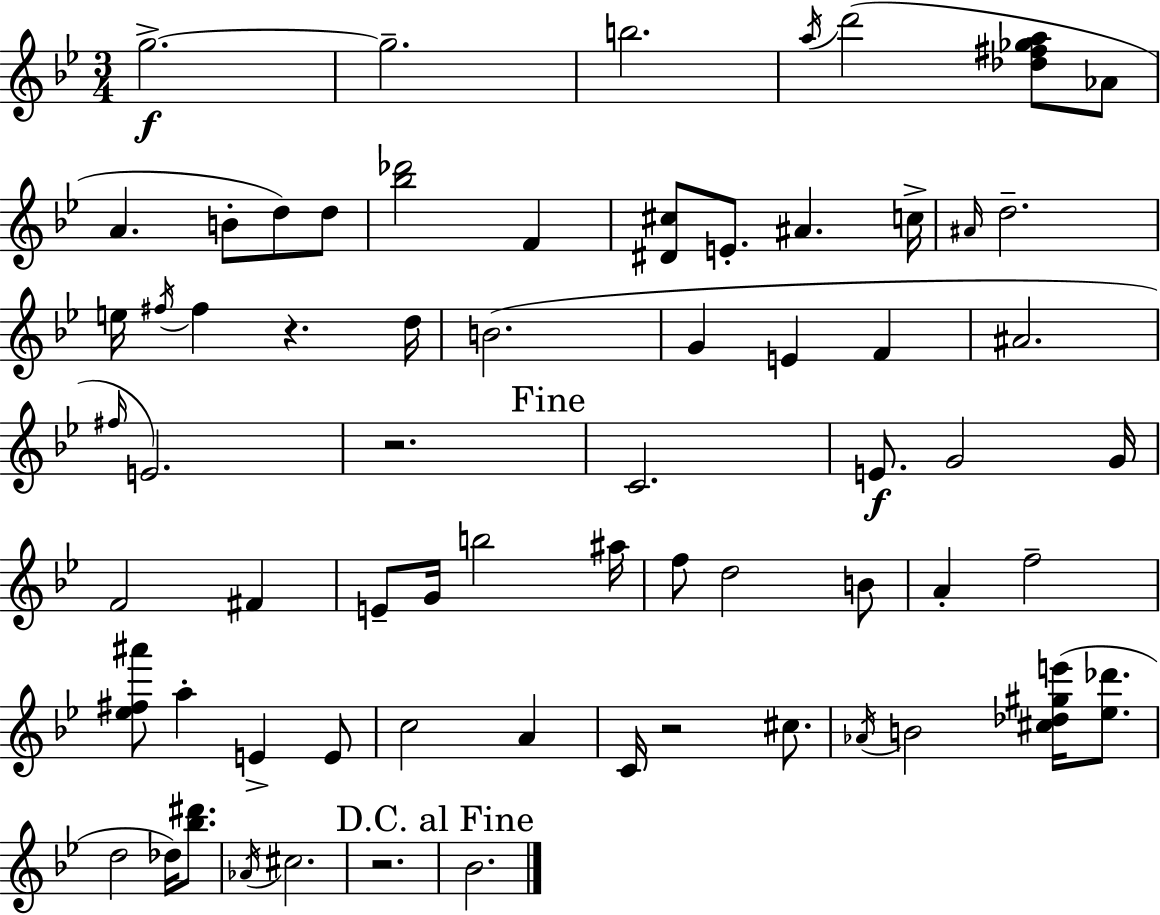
{
  \clef treble
  \numericTimeSignature
  \time 3/4
  \key bes \major
  g''2.->~\f | g''2.-- | b''2. | \acciaccatura { a''16 } d'''2( <des'' fis'' ges'' a''>8 aes'8 | \break a'4. b'8-. d''8) d''8 | <bes'' des'''>2 f'4 | <dis' cis''>8 e'8.-. ais'4. c''16-> | \grace { ais'16 } d''2.-- | \break e''16 \acciaccatura { fis''16 } fis''4 r4. d''16 | b'2.( | g'4 e'4 f'4 | ais'2. | \break \grace { fis''16 }) e'2. | r2. | \once \override Score.RehearsalMark.break-visibility = #begin-of-line-invisible \once \override Score.RehearsalMark.self-alignment-X = #RIGHT \mark "Fine" c'2. | e'8.\f g'2 g'16 | \break f'2 fis'4 | e'8-- g'16 b''2 ais''16 | f''8 d''2 b'8 | a'4-. f''2-- | \break <ees'' fis'' ais'''>8 a''4-. e'4-> e'8 | c''2 a'4 | c'16 r2 cis''8. | \acciaccatura { aes'16 } b'2 <cis'' des'' gis'' e'''>16( <ees'' des'''>8. | \break d''2 des''16) <bes'' dis'''>8. | \acciaccatura { aes'16 } cis''2. | r2. | bes'2. | \break \once \override Score.RehearsalMark.break-visibility = #begin-of-line-invisible \once \override Score.RehearsalMark.self-alignment-X = #RIGHT \mark "D.C. al Fine" \bar "|."
}